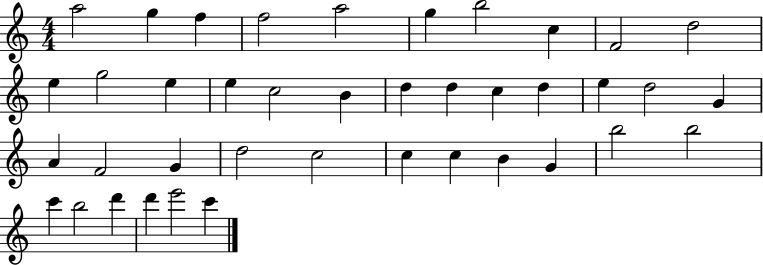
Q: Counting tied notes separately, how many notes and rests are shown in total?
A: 40